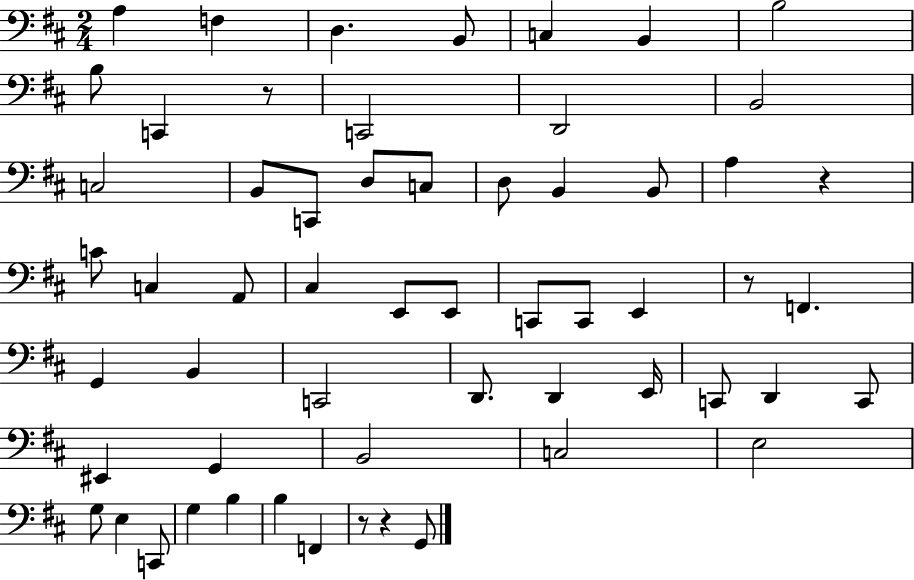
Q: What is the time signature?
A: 2/4